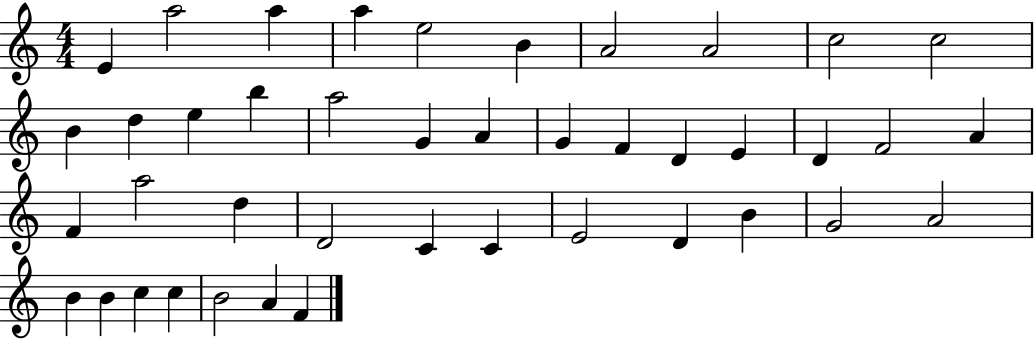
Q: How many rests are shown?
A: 0